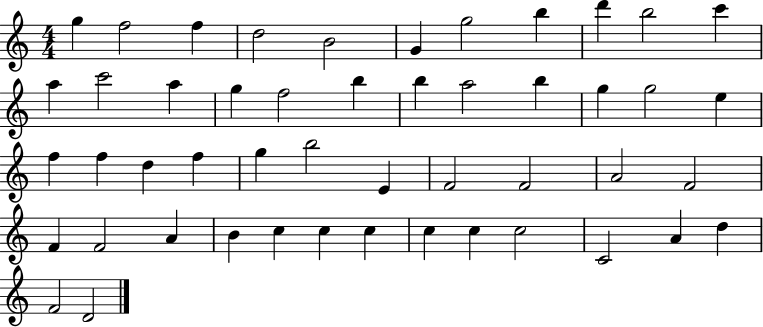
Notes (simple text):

G5/q F5/h F5/q D5/h B4/h G4/q G5/h B5/q D6/q B5/h C6/q A5/q C6/h A5/q G5/q F5/h B5/q B5/q A5/h B5/q G5/q G5/h E5/q F5/q F5/q D5/q F5/q G5/q B5/h E4/q F4/h F4/h A4/h F4/h F4/q F4/h A4/q B4/q C5/q C5/q C5/q C5/q C5/q C5/h C4/h A4/q D5/q F4/h D4/h